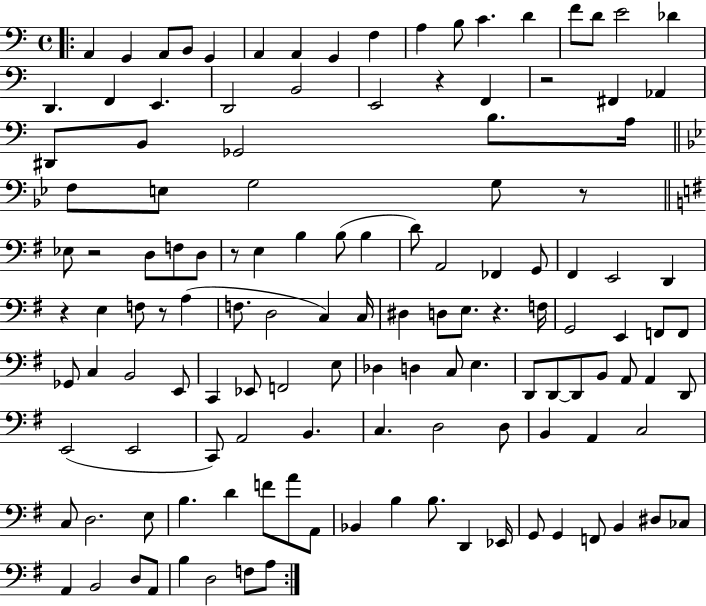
{
  \clef bass
  \time 4/4
  \defaultTimeSignature
  \key c \major
  \repeat volta 2 { \bar ".|:" a,4 g,4 a,8 b,8 g,4 | a,4 a,4 g,4 f4 | a4 b8 c'4. d'4 | f'8 d'8 e'2 des'4 | \break d,4. f,4 e,4. | d,2 b,2 | e,2 r4 f,4 | r2 fis,4 aes,4 | \break dis,8 b,8 ges,2 b8. a16 | \bar "||" \break \key bes \major f8 e8 g2 g8 r8 | \bar "||" \break \key g \major ees8 r2 d8 f8 d8 | r8 e4 b4 b8( b4 | d'8) a,2 fes,4 g,8 | fis,4 e,2 d,4 | \break r4 e4 f8 r8 a4( | f8. d2 c4) c16 | dis4 d8 e8. r4. f16 | g,2 e,4 f,8 f,8 | \break ges,8 c4 b,2 e,8 | c,4 ees,8 f,2 e8 | des4 d4 c8 e4. | d,8 d,8~ d,8 b,8 a,8 a,4 d,8 | \break e,2( e,2 | c,8) a,2 b,4. | c4. d2 d8 | b,4 a,4 c2 | \break c8 d2. e8 | b4. d'4 f'8 a'8 a,8 | bes,4 b4 b8. d,4 ees,16 | g,8 g,4 f,8 b,4 dis8 ces8 | \break a,4 b,2 d8 a,8 | b4 d2 f8 a8 | }
}